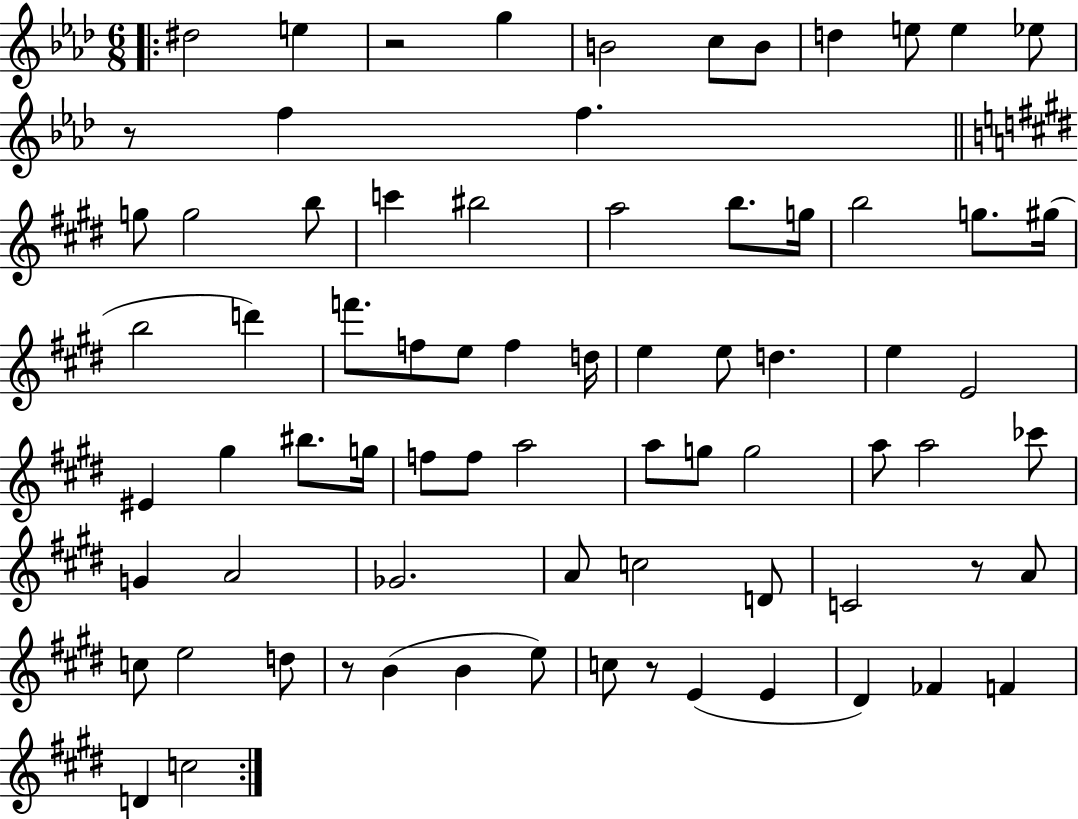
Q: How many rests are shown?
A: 5